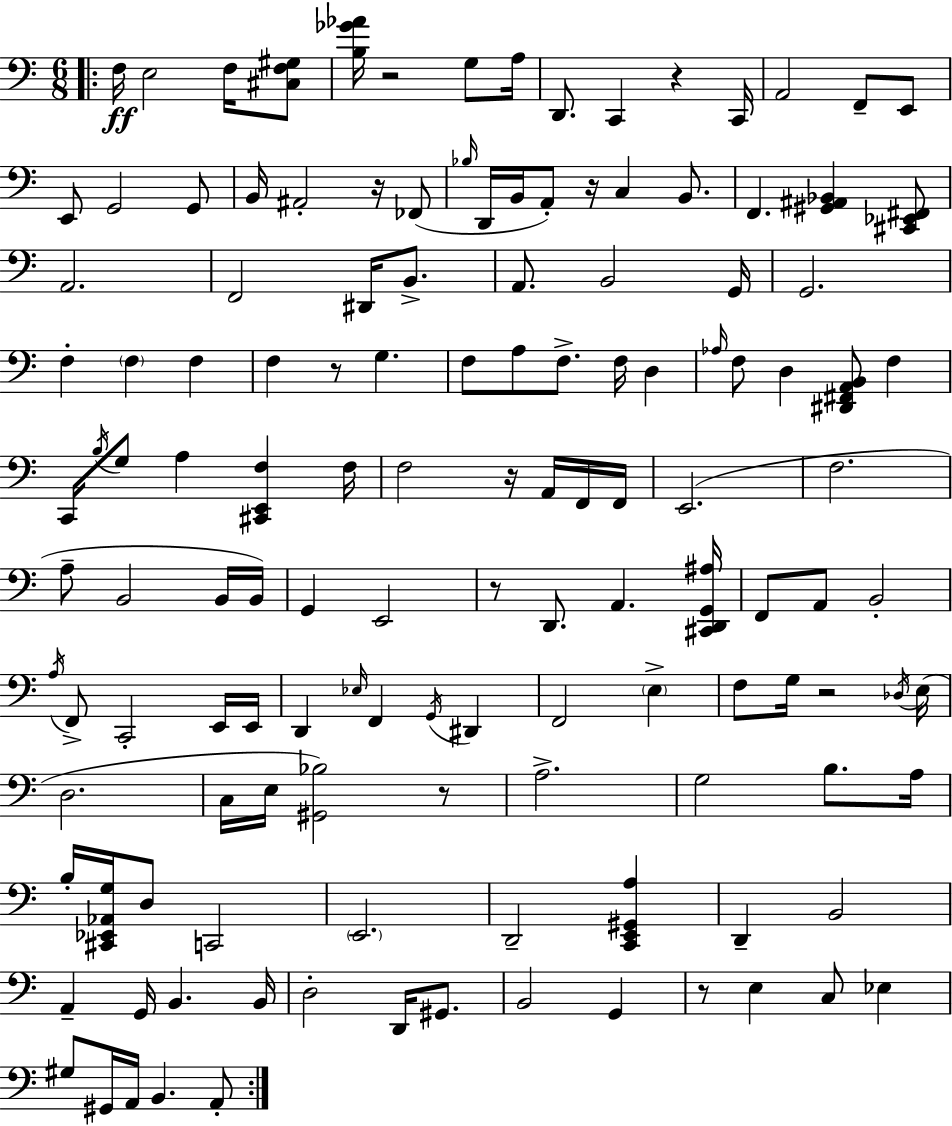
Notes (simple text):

F3/s E3/h F3/s [C#3,F3,G#3]/e [B3,Gb4,Ab4]/s R/h G3/e A3/s D2/e. C2/q R/q C2/s A2/h F2/e E2/e E2/e G2/h G2/e B2/s A#2/h R/s Fb2/e {Bb3/s} D2/s B2/s A2/e R/s C3/q B2/e. F2/q. [G#2,A#2,Bb2]/q [C#2,Eb2,F#2]/e A2/h. F2/h D#2/s B2/e. A2/e. B2/h G2/s G2/h. F3/q F3/q F3/q F3/q R/e G3/q. F3/e A3/e F3/e. F3/s D3/q {Ab3/s} F3/e D3/q [D#2,F#2,A2,B2]/e F3/q C2/s {B3/s} G3/e A3/q [C#2,E2,F3]/q F3/s F3/h R/s A2/s F2/s F2/s E2/h. F3/h. A3/e B2/h B2/s B2/s G2/q E2/h R/e D2/e. A2/q. [C#2,D2,G2,A#3]/s F2/e A2/e B2/h {A3/s} F2/e C2/h E2/s E2/s D2/q {Eb3/s} F2/q {G2/s} D#2/q F2/h E3/q F3/e G3/s R/h {Db3/s} E3/s D3/h. C3/s E3/s [G#2,Bb3]/h R/e A3/h. G3/h B3/e. A3/s B3/s [C#2,Eb2,Ab2,G3]/s D3/e C2/h E2/h. D2/h [C2,E2,G#2,A3]/q D2/q B2/h A2/q G2/s B2/q. B2/s D3/h D2/s G#2/e. B2/h G2/q R/e E3/q C3/e Eb3/q G#3/e G#2/s A2/s B2/q. A2/e